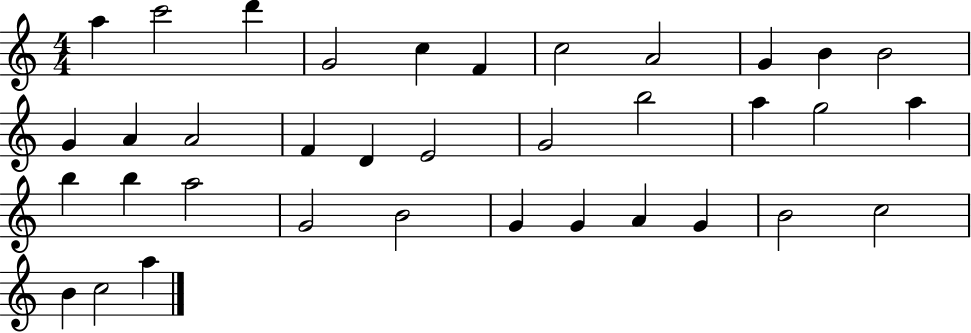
{
  \clef treble
  \numericTimeSignature
  \time 4/4
  \key c \major
  a''4 c'''2 d'''4 | g'2 c''4 f'4 | c''2 a'2 | g'4 b'4 b'2 | \break g'4 a'4 a'2 | f'4 d'4 e'2 | g'2 b''2 | a''4 g''2 a''4 | \break b''4 b''4 a''2 | g'2 b'2 | g'4 g'4 a'4 g'4 | b'2 c''2 | \break b'4 c''2 a''4 | \bar "|."
}